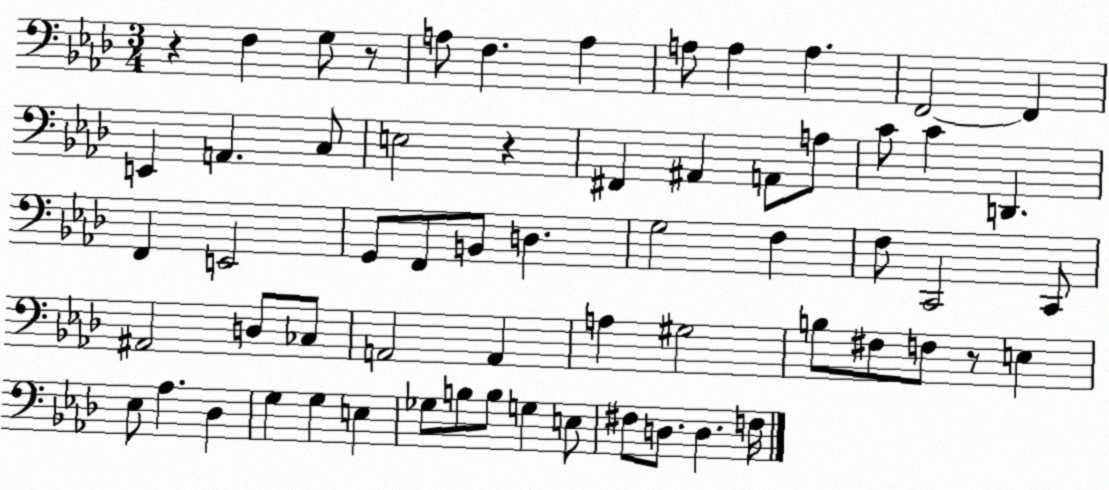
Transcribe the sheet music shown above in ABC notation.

X:1
T:
M:3/4
L:1/8
K:Ab clef=bass
z2 F,2 G, z | =A, F,3 =A,2 | =A, =A,2 =A,3 | F,,4- F,,2 |
=E,,2 =A,,3 C, | =E,4 z2 | ^F,,2 ^A,,2 =A,, =A, | C C2 =D,,3 |
F,,2 =E,,4 | G,, F,, =B,, =D,3 | G,4 F,2 | F, C,,4 C,, |
^A,,4 =D, _C, | =A,,4 =A,,2 | =A,2 ^G,4 | =B, ^F, =F, z =E,2 |
E, A,3 D,2 | G,2 G,2 =E,2 | _G, =B, =B, =G,2 =E, | ^F, =D,3/2 =D,3 =F,/2 |]